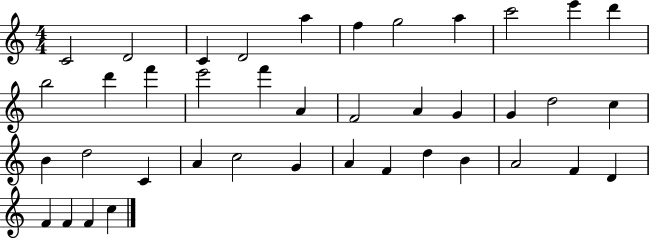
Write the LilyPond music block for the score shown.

{
  \clef treble
  \numericTimeSignature
  \time 4/4
  \key c \major
  c'2 d'2 | c'4 d'2 a''4 | f''4 g''2 a''4 | c'''2 e'''4 d'''4 | \break b''2 d'''4 f'''4 | e'''2 f'''4 a'4 | f'2 a'4 g'4 | g'4 d''2 c''4 | \break b'4 d''2 c'4 | a'4 c''2 g'4 | a'4 f'4 d''4 b'4 | a'2 f'4 d'4 | \break f'4 f'4 f'4 c''4 | \bar "|."
}